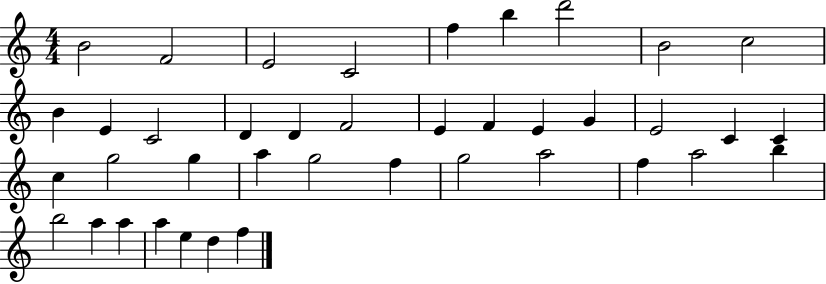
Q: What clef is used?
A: treble